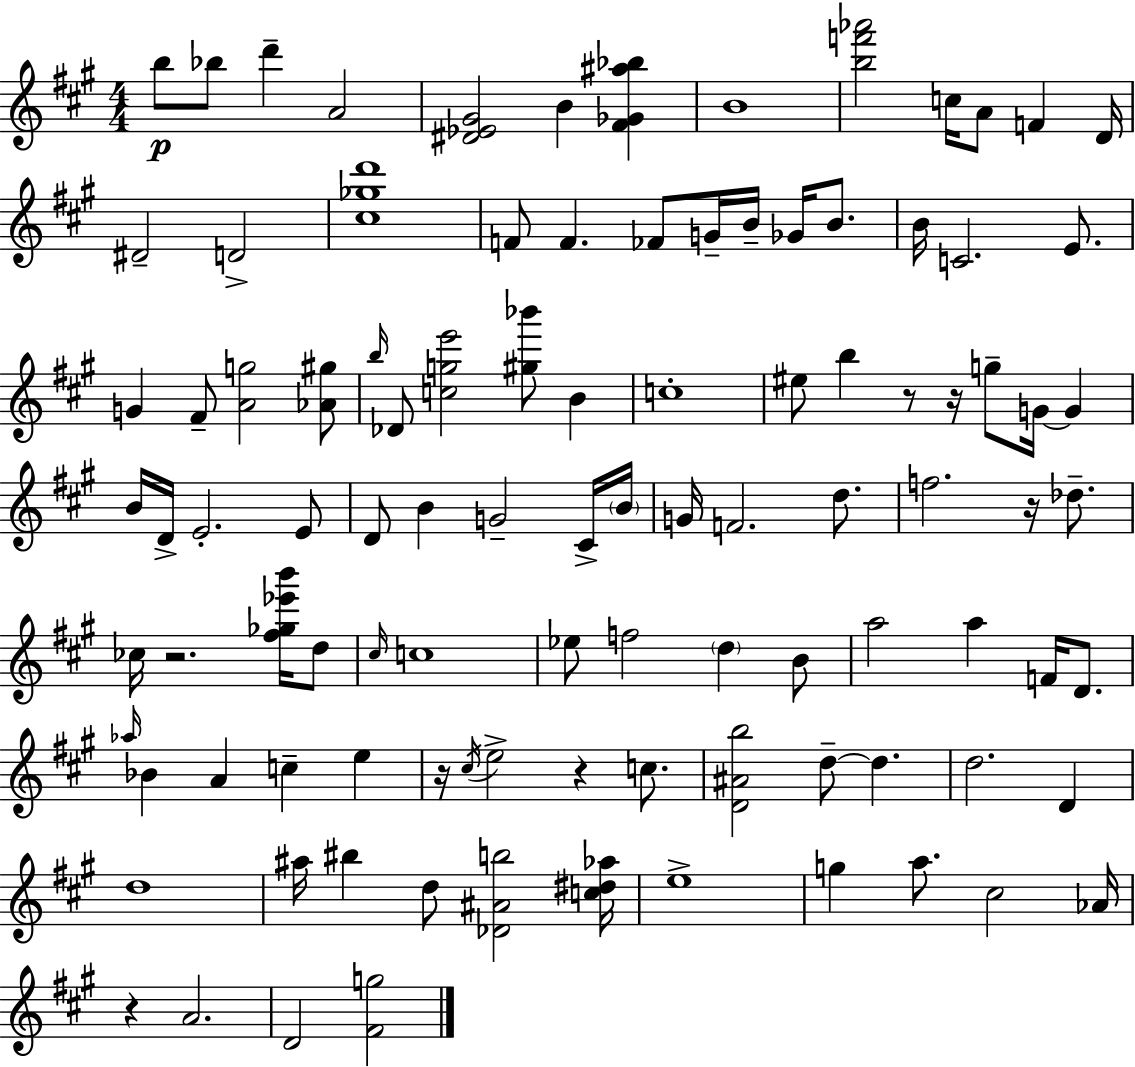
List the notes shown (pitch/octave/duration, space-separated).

B5/e Bb5/e D6/q A4/h [D#4,Eb4,G#4]/h B4/q [F#4,Gb4,A#5,Bb5]/q B4/w [B5,F6,Ab6]/h C5/s A4/e F4/q D4/s D#4/h D4/h [C#5,Gb5,D6]/w F4/e F4/q. Fb4/e G4/s B4/s Gb4/s B4/e. B4/s C4/h. E4/e. G4/q F#4/e [A4,G5]/h [Ab4,G#5]/e {B5/s} Db4/e [C5,G5,E6]/h [G#5,Bb6]/e B4/q C5/w E#5/e B5/q R/e R/s G5/e G4/s G4/q B4/s D4/s E4/h. E4/e D4/e B4/q G4/h C#4/s B4/s G4/s F4/h. D5/e. F5/h. R/s Db5/e. Cb5/s R/h. [F#5,Gb5,Eb6,B6]/s D5/e {C#5/s} C5/w Eb5/e F5/h D5/q B4/e A5/h A5/q F4/s D4/e. {Ab5/s} Bb4/q A4/q C5/q E5/q R/s {C#5/s} E5/h R/q C5/e. [D4,A#4,B5]/h D5/e D5/q. D5/h. D4/q D5/w A#5/s B#5/q D5/e [Db4,A#4,B5]/h [C5,D#5,Ab5]/s E5/w G5/q A5/e. C#5/h Ab4/s R/q A4/h. D4/h [F#4,G5]/h